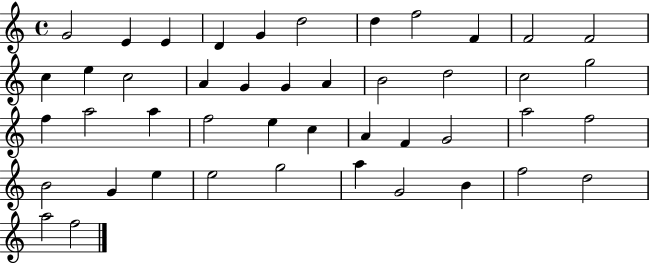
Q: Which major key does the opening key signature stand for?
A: C major